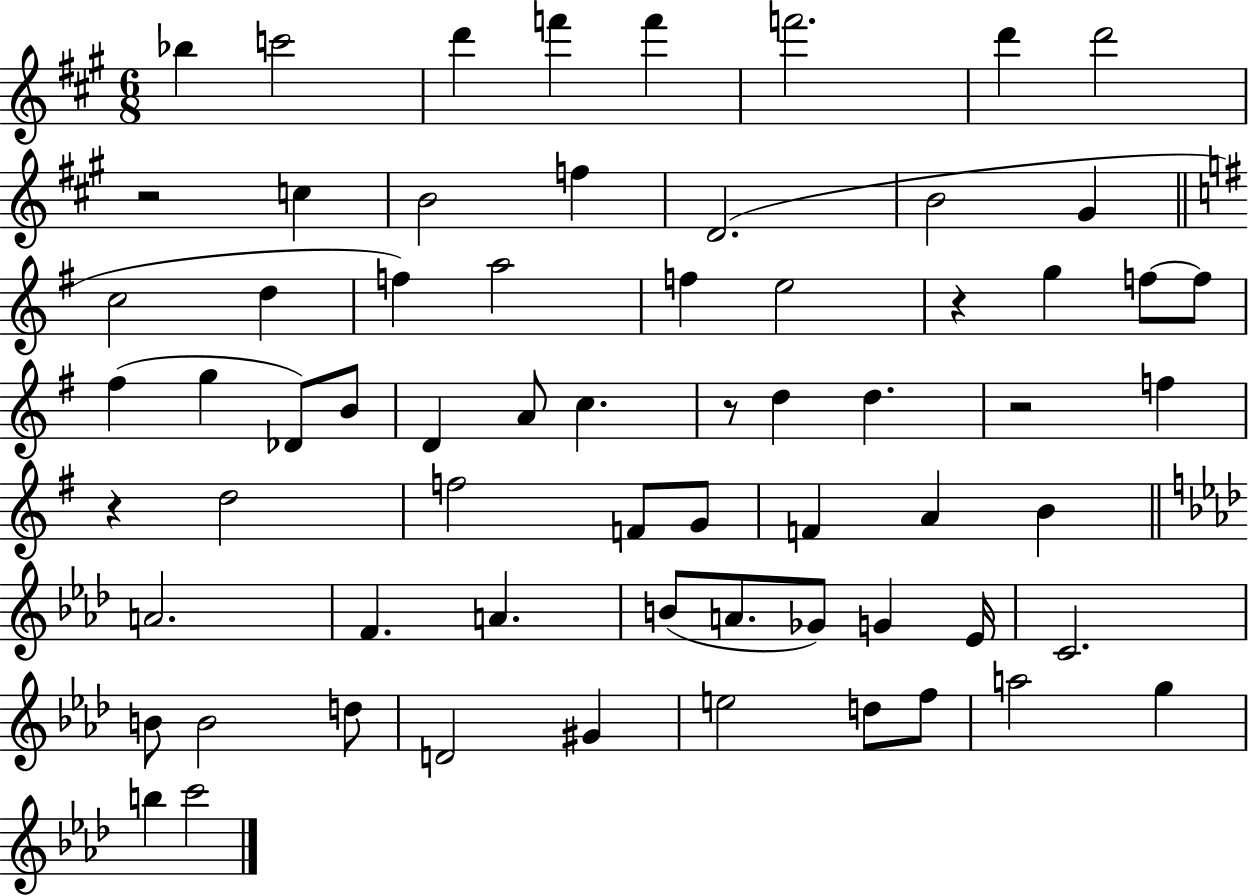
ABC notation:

X:1
T:
M:6/8
L:1/8
K:A
_b2 =c'4 | d'2 =f'2 =f'2 | =f'6 | d'2 d'4 |
z4 =c2 | B4 =f2 | (D6 | B4 G2 ||
K:G
c4 d2 | =f2) a4 | =f2 e4 | z2 g2 =f- =f |
(f2 g2 _D) B | D2 A c3 | z d2 d3 | z4 =f2 |
z2 d4 | =f4 =F G | =F2 A2 B2 ||
K:Fm
=A6 | F3 =A3 | (=B =A3/2 _G) =G2 E/2 | C6 |
=B =B4 =d | =D4 ^G2 | =e4 =d f | =a4 g2 |
=b2 c'4 |]